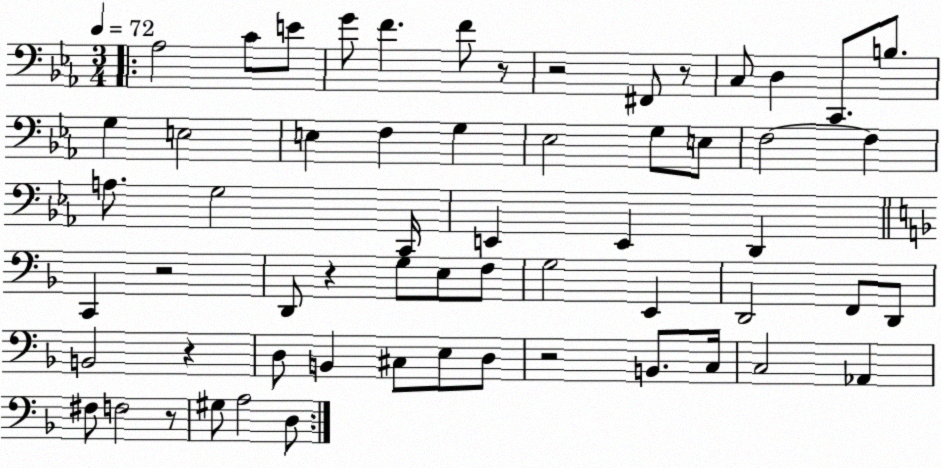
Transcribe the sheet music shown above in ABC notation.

X:1
T:
M:3/4
L:1/8
Q:1/4=72
K:Eb clef=bass
|: A,4 C =E | G F3 F z | z4 ^F,, z | C, D,2 C,,3/2 =B,3/2 |
G,2 =E,4 | =E,2 F,2 G,2 | E,4 G, =E, | F,4- F,2 |
=A,3/2 G,4 C,,/2 | =E,,2 =E,,2 D,,2 ||
K:F clef=bass
C,,2 z4 | D,, z2 G, E, F, | G,4 E,,2 | D,,4 F,, D,, |
=B,,4 z2 | D, =B,,2 ^C, E, D, | z4 =B,,3/2 C,/2 | C,4 _A,,2 |
^F, =F,4 z | ^G, A,4 D, :|